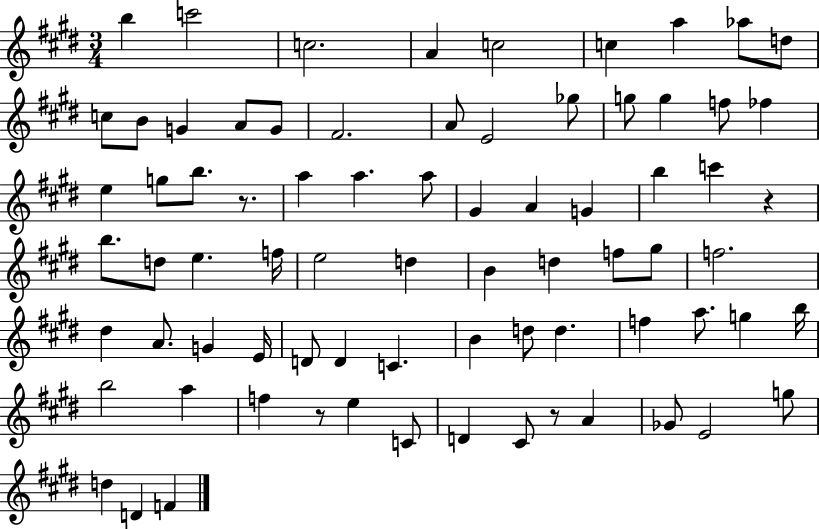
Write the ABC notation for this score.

X:1
T:
M:3/4
L:1/8
K:E
b2 =c'4 | =c6 | A2 =c4 | =c2 a2 _a =d |
=c B =G2 A =G | F6 | A E4 _g | =g =g2 =f _f2 |
e2 =g b3/2 z3/2 | a2 a3 a | G2 A2 =G2 | b2 =c'2 z2 |
b3/2 =d e3 =f/2 | e4 =d2 | B2 =d2 =f g | =f6 |
d2 A3/2 =G2 E/2 | =D =D2 =C3 | B2 =d =d3 | =f2 a3/2 =g2 b/2 |
b4 a2 | =f2 z e2 =C | =D2 C z A2 | _G E4 =g |
=d2 =D2 =F2 |]